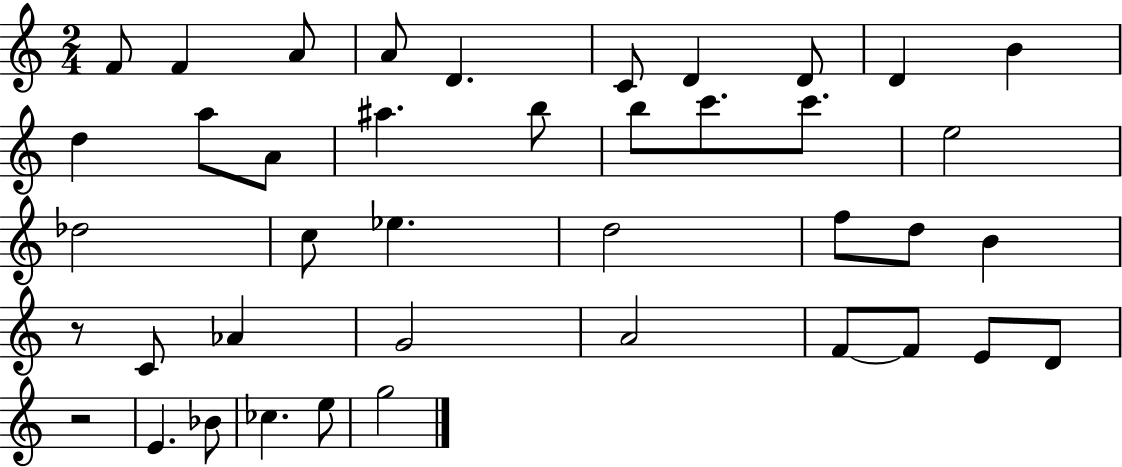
F4/e F4/q A4/e A4/e D4/q. C4/e D4/q D4/e D4/q B4/q D5/q A5/e A4/e A#5/q. B5/e B5/e C6/e. C6/e. E5/h Db5/h C5/e Eb5/q. D5/h F5/e D5/e B4/q R/e C4/e Ab4/q G4/h A4/h F4/e F4/e E4/e D4/e R/h E4/q. Bb4/e Cb5/q. E5/e G5/h